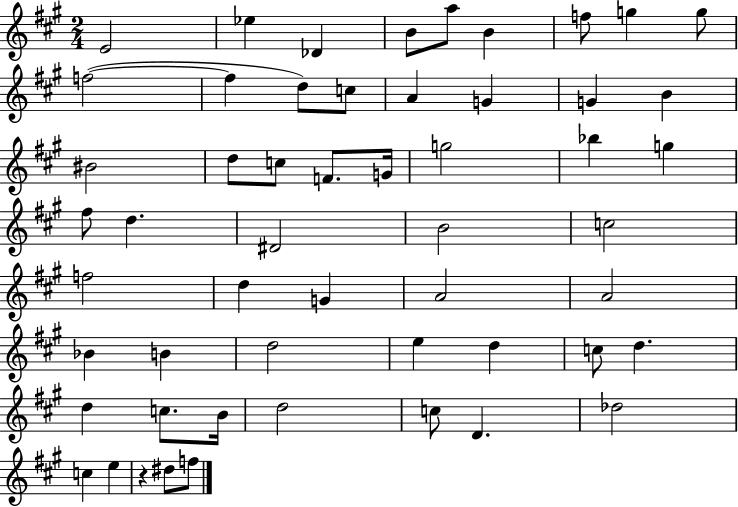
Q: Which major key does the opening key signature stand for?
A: A major